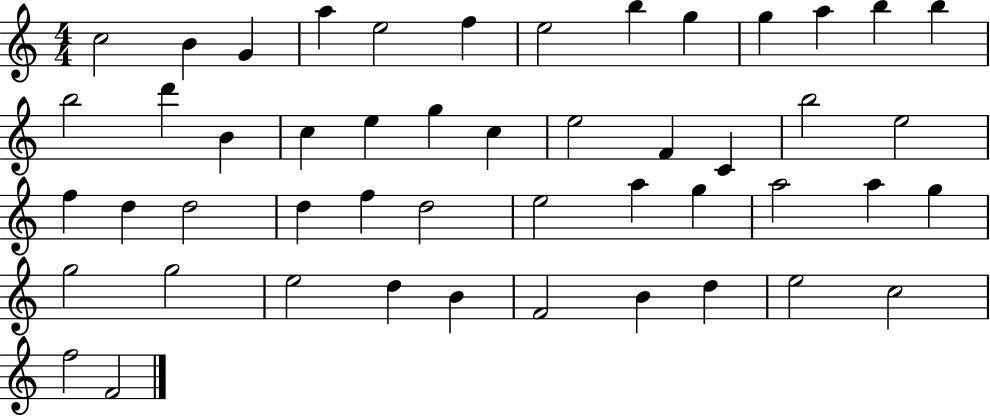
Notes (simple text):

C5/h B4/q G4/q A5/q E5/h F5/q E5/h B5/q G5/q G5/q A5/q B5/q B5/q B5/h D6/q B4/q C5/q E5/q G5/q C5/q E5/h F4/q C4/q B5/h E5/h F5/q D5/q D5/h D5/q F5/q D5/h E5/h A5/q G5/q A5/h A5/q G5/q G5/h G5/h E5/h D5/q B4/q F4/h B4/q D5/q E5/h C5/h F5/h F4/h